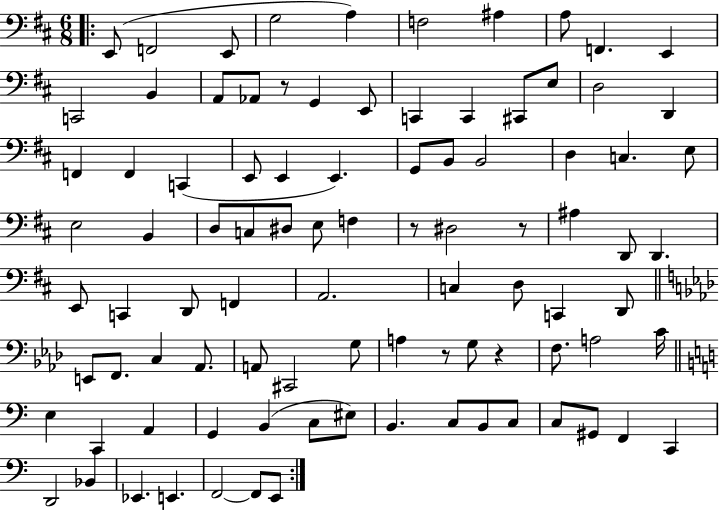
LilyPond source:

{
  \clef bass
  \numericTimeSignature
  \time 6/8
  \key d \major
  \repeat volta 2 { \bar ".|:" e,8( f,2 e,8 | g2 a4) | f2 ais4 | a8 f,4. e,4 | \break c,2 b,4 | a,8 aes,8 r8 g,4 e,8 | c,4 c,4 cis,8 e8 | d2 d,4 | \break f,4 f,4 c,4( | e,8 e,4 e,4.) | g,8 b,8 b,2 | d4 c4. e8 | \break e2 b,4 | d8 c8 dis8 e8 f4 | r8 dis2 r8 | ais4 d,8 d,4. | \break e,8 c,4 d,8 f,4 | a,2. | c4 d8 c,4 d,8 | \bar "||" \break \key aes \major e,8 f,8. c4 aes,8. | a,8 cis,2 g8 | a4 r8 g8 r4 | f8. a2 c'16 | \break \bar "||" \break \key c \major e4 c,4 a,4 | g,4 b,4( c8 eis8) | b,4. c8 b,8 c8 | c8 gis,8 f,4 c,4 | \break d,2 bes,4 | ees,4. e,4. | f,2~ f,8 e,8 | }
}